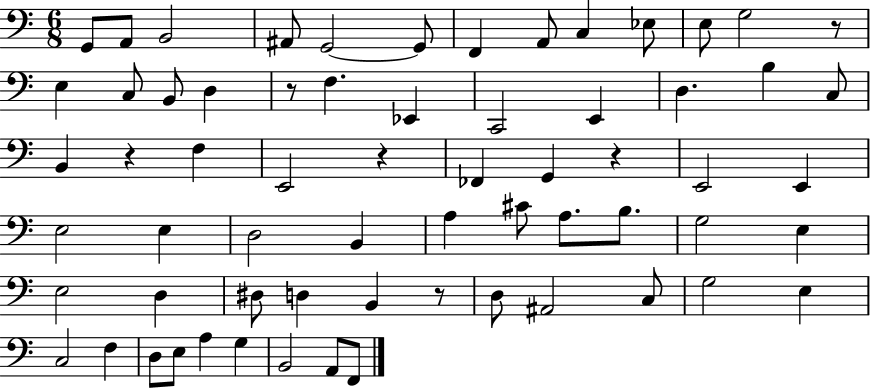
X:1
T:
M:6/8
L:1/8
K:C clef=bass
G,, A,, B,,4 | ^A,, G,,4- G,, | F,,2 A,, C,2 _E, | E, G,4 z |
E,2 C, B,, D,2 | z F,3 _E,,2 | C,,4 E,,2 | D,3 B,2 C, |
B,,2 z2 F,2 | E,,4 z2 | _F,,2 G,,2 z2 | E,,4 E,,2 |
E,4 E,2 | D,4 B,,2 | A,2 ^C A,3/2 B,3/2 | G,4 E,2 |
E,4 D,2 | ^D, =D,2 B,,2 z | D, ^A,,4 C, | G,4 E,2 |
C,4 F,2 | D, E, A,2 G,2 | B,,4 A,, F,, |]